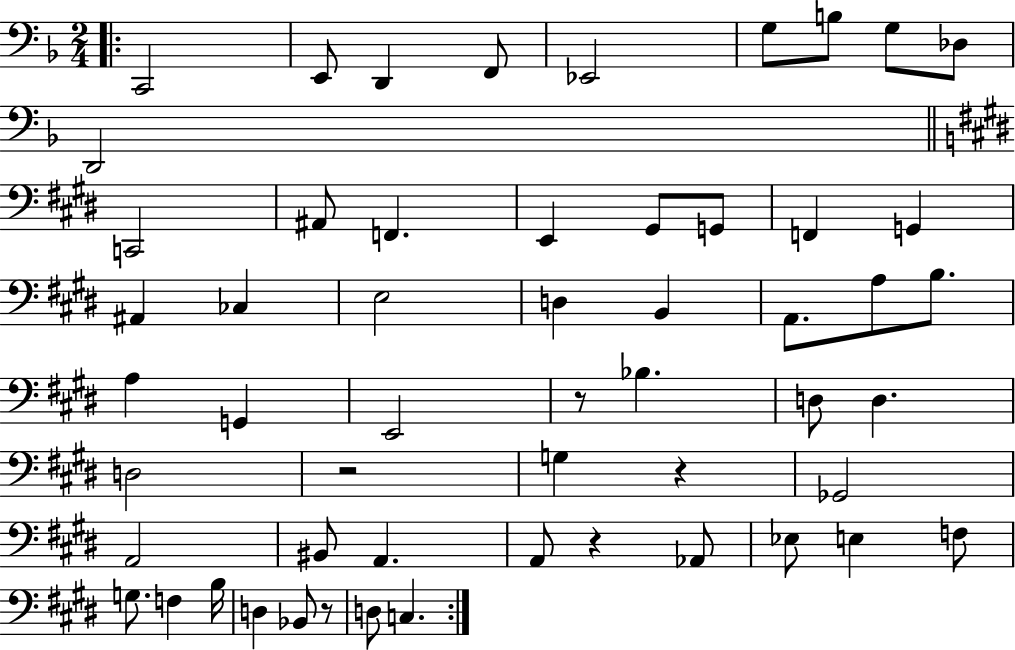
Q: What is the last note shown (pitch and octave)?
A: C3